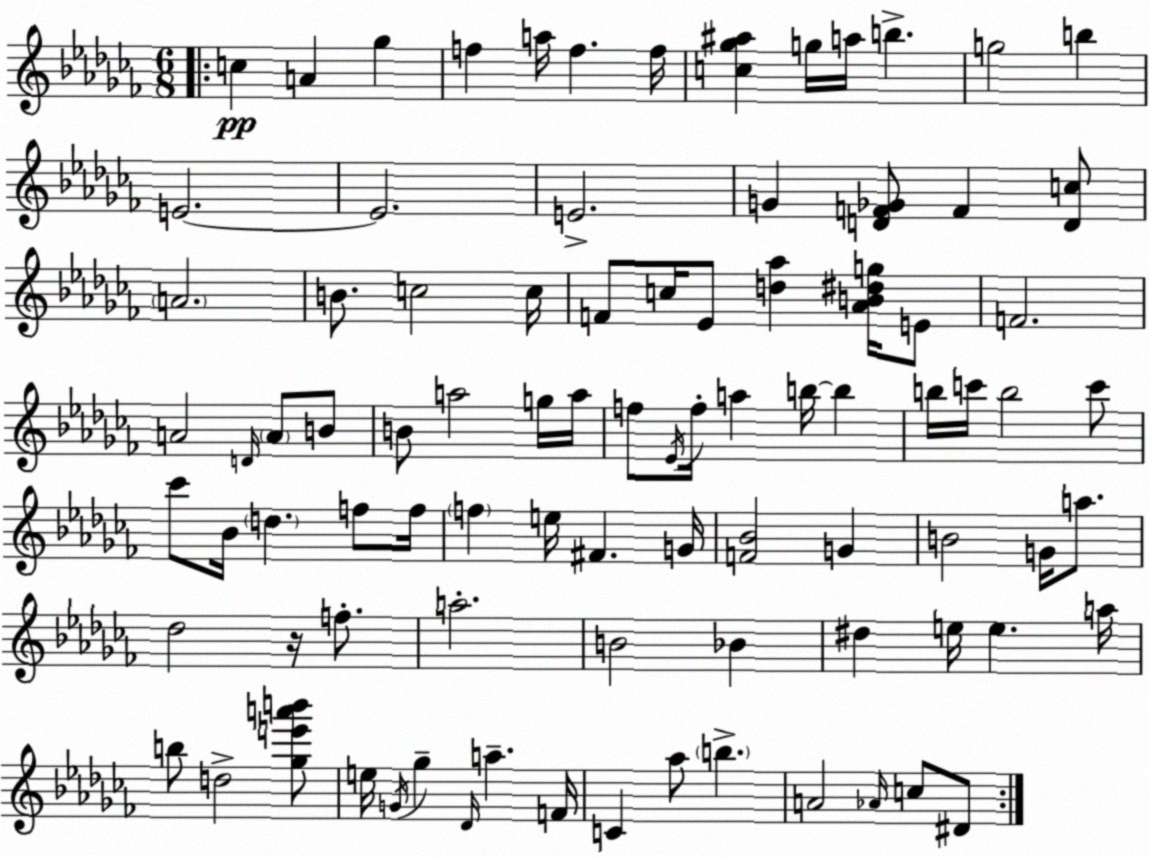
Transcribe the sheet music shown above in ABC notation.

X:1
T:
M:6/8
L:1/8
K:Abm
|: !pp!=c2 =A2 g2 | =f2 =a/2 =f3 =f/2 | [=cg^a]2 =g/2 =a/2 !accent!=b3 | =g4 =b2 |
=E6- | =E6 | !accent!=E6 | =G2 [=D=F_G] =F2 [=D=c] |
=A6 | =B3/2 =c4 =c/2 | =F =c/2 E [=da]2 [A=B^d=g]/2 =E | =F6 |
=A4 {=D/2} =A =B | =B =a4 =g/2 =a/2 | =f {/E/2} .=f/2 =a2 =b/2- =b2 | =b/2 =c'/2 =b4 =c' |
c' B/2 =d3 =f =f/2 | =f2 =e/2 ^F3 =G/2 | [=FB]4 =G2 | =B4 =G/2 =a3/2 |
d4 z/2 .=f3/2 | .=a6 | =B4 _B2 | ^d2 =e/2 =e3 =a/2 |
=b !accent!=d4 [g=e'=a'=b'] | =e/2 {/=G/2} !tenuto!_g2 {D/2} !tenuto!=a3 =F/2 | =C2 a !accent!=b3 | =A4 {_A/2} =c ^D :|